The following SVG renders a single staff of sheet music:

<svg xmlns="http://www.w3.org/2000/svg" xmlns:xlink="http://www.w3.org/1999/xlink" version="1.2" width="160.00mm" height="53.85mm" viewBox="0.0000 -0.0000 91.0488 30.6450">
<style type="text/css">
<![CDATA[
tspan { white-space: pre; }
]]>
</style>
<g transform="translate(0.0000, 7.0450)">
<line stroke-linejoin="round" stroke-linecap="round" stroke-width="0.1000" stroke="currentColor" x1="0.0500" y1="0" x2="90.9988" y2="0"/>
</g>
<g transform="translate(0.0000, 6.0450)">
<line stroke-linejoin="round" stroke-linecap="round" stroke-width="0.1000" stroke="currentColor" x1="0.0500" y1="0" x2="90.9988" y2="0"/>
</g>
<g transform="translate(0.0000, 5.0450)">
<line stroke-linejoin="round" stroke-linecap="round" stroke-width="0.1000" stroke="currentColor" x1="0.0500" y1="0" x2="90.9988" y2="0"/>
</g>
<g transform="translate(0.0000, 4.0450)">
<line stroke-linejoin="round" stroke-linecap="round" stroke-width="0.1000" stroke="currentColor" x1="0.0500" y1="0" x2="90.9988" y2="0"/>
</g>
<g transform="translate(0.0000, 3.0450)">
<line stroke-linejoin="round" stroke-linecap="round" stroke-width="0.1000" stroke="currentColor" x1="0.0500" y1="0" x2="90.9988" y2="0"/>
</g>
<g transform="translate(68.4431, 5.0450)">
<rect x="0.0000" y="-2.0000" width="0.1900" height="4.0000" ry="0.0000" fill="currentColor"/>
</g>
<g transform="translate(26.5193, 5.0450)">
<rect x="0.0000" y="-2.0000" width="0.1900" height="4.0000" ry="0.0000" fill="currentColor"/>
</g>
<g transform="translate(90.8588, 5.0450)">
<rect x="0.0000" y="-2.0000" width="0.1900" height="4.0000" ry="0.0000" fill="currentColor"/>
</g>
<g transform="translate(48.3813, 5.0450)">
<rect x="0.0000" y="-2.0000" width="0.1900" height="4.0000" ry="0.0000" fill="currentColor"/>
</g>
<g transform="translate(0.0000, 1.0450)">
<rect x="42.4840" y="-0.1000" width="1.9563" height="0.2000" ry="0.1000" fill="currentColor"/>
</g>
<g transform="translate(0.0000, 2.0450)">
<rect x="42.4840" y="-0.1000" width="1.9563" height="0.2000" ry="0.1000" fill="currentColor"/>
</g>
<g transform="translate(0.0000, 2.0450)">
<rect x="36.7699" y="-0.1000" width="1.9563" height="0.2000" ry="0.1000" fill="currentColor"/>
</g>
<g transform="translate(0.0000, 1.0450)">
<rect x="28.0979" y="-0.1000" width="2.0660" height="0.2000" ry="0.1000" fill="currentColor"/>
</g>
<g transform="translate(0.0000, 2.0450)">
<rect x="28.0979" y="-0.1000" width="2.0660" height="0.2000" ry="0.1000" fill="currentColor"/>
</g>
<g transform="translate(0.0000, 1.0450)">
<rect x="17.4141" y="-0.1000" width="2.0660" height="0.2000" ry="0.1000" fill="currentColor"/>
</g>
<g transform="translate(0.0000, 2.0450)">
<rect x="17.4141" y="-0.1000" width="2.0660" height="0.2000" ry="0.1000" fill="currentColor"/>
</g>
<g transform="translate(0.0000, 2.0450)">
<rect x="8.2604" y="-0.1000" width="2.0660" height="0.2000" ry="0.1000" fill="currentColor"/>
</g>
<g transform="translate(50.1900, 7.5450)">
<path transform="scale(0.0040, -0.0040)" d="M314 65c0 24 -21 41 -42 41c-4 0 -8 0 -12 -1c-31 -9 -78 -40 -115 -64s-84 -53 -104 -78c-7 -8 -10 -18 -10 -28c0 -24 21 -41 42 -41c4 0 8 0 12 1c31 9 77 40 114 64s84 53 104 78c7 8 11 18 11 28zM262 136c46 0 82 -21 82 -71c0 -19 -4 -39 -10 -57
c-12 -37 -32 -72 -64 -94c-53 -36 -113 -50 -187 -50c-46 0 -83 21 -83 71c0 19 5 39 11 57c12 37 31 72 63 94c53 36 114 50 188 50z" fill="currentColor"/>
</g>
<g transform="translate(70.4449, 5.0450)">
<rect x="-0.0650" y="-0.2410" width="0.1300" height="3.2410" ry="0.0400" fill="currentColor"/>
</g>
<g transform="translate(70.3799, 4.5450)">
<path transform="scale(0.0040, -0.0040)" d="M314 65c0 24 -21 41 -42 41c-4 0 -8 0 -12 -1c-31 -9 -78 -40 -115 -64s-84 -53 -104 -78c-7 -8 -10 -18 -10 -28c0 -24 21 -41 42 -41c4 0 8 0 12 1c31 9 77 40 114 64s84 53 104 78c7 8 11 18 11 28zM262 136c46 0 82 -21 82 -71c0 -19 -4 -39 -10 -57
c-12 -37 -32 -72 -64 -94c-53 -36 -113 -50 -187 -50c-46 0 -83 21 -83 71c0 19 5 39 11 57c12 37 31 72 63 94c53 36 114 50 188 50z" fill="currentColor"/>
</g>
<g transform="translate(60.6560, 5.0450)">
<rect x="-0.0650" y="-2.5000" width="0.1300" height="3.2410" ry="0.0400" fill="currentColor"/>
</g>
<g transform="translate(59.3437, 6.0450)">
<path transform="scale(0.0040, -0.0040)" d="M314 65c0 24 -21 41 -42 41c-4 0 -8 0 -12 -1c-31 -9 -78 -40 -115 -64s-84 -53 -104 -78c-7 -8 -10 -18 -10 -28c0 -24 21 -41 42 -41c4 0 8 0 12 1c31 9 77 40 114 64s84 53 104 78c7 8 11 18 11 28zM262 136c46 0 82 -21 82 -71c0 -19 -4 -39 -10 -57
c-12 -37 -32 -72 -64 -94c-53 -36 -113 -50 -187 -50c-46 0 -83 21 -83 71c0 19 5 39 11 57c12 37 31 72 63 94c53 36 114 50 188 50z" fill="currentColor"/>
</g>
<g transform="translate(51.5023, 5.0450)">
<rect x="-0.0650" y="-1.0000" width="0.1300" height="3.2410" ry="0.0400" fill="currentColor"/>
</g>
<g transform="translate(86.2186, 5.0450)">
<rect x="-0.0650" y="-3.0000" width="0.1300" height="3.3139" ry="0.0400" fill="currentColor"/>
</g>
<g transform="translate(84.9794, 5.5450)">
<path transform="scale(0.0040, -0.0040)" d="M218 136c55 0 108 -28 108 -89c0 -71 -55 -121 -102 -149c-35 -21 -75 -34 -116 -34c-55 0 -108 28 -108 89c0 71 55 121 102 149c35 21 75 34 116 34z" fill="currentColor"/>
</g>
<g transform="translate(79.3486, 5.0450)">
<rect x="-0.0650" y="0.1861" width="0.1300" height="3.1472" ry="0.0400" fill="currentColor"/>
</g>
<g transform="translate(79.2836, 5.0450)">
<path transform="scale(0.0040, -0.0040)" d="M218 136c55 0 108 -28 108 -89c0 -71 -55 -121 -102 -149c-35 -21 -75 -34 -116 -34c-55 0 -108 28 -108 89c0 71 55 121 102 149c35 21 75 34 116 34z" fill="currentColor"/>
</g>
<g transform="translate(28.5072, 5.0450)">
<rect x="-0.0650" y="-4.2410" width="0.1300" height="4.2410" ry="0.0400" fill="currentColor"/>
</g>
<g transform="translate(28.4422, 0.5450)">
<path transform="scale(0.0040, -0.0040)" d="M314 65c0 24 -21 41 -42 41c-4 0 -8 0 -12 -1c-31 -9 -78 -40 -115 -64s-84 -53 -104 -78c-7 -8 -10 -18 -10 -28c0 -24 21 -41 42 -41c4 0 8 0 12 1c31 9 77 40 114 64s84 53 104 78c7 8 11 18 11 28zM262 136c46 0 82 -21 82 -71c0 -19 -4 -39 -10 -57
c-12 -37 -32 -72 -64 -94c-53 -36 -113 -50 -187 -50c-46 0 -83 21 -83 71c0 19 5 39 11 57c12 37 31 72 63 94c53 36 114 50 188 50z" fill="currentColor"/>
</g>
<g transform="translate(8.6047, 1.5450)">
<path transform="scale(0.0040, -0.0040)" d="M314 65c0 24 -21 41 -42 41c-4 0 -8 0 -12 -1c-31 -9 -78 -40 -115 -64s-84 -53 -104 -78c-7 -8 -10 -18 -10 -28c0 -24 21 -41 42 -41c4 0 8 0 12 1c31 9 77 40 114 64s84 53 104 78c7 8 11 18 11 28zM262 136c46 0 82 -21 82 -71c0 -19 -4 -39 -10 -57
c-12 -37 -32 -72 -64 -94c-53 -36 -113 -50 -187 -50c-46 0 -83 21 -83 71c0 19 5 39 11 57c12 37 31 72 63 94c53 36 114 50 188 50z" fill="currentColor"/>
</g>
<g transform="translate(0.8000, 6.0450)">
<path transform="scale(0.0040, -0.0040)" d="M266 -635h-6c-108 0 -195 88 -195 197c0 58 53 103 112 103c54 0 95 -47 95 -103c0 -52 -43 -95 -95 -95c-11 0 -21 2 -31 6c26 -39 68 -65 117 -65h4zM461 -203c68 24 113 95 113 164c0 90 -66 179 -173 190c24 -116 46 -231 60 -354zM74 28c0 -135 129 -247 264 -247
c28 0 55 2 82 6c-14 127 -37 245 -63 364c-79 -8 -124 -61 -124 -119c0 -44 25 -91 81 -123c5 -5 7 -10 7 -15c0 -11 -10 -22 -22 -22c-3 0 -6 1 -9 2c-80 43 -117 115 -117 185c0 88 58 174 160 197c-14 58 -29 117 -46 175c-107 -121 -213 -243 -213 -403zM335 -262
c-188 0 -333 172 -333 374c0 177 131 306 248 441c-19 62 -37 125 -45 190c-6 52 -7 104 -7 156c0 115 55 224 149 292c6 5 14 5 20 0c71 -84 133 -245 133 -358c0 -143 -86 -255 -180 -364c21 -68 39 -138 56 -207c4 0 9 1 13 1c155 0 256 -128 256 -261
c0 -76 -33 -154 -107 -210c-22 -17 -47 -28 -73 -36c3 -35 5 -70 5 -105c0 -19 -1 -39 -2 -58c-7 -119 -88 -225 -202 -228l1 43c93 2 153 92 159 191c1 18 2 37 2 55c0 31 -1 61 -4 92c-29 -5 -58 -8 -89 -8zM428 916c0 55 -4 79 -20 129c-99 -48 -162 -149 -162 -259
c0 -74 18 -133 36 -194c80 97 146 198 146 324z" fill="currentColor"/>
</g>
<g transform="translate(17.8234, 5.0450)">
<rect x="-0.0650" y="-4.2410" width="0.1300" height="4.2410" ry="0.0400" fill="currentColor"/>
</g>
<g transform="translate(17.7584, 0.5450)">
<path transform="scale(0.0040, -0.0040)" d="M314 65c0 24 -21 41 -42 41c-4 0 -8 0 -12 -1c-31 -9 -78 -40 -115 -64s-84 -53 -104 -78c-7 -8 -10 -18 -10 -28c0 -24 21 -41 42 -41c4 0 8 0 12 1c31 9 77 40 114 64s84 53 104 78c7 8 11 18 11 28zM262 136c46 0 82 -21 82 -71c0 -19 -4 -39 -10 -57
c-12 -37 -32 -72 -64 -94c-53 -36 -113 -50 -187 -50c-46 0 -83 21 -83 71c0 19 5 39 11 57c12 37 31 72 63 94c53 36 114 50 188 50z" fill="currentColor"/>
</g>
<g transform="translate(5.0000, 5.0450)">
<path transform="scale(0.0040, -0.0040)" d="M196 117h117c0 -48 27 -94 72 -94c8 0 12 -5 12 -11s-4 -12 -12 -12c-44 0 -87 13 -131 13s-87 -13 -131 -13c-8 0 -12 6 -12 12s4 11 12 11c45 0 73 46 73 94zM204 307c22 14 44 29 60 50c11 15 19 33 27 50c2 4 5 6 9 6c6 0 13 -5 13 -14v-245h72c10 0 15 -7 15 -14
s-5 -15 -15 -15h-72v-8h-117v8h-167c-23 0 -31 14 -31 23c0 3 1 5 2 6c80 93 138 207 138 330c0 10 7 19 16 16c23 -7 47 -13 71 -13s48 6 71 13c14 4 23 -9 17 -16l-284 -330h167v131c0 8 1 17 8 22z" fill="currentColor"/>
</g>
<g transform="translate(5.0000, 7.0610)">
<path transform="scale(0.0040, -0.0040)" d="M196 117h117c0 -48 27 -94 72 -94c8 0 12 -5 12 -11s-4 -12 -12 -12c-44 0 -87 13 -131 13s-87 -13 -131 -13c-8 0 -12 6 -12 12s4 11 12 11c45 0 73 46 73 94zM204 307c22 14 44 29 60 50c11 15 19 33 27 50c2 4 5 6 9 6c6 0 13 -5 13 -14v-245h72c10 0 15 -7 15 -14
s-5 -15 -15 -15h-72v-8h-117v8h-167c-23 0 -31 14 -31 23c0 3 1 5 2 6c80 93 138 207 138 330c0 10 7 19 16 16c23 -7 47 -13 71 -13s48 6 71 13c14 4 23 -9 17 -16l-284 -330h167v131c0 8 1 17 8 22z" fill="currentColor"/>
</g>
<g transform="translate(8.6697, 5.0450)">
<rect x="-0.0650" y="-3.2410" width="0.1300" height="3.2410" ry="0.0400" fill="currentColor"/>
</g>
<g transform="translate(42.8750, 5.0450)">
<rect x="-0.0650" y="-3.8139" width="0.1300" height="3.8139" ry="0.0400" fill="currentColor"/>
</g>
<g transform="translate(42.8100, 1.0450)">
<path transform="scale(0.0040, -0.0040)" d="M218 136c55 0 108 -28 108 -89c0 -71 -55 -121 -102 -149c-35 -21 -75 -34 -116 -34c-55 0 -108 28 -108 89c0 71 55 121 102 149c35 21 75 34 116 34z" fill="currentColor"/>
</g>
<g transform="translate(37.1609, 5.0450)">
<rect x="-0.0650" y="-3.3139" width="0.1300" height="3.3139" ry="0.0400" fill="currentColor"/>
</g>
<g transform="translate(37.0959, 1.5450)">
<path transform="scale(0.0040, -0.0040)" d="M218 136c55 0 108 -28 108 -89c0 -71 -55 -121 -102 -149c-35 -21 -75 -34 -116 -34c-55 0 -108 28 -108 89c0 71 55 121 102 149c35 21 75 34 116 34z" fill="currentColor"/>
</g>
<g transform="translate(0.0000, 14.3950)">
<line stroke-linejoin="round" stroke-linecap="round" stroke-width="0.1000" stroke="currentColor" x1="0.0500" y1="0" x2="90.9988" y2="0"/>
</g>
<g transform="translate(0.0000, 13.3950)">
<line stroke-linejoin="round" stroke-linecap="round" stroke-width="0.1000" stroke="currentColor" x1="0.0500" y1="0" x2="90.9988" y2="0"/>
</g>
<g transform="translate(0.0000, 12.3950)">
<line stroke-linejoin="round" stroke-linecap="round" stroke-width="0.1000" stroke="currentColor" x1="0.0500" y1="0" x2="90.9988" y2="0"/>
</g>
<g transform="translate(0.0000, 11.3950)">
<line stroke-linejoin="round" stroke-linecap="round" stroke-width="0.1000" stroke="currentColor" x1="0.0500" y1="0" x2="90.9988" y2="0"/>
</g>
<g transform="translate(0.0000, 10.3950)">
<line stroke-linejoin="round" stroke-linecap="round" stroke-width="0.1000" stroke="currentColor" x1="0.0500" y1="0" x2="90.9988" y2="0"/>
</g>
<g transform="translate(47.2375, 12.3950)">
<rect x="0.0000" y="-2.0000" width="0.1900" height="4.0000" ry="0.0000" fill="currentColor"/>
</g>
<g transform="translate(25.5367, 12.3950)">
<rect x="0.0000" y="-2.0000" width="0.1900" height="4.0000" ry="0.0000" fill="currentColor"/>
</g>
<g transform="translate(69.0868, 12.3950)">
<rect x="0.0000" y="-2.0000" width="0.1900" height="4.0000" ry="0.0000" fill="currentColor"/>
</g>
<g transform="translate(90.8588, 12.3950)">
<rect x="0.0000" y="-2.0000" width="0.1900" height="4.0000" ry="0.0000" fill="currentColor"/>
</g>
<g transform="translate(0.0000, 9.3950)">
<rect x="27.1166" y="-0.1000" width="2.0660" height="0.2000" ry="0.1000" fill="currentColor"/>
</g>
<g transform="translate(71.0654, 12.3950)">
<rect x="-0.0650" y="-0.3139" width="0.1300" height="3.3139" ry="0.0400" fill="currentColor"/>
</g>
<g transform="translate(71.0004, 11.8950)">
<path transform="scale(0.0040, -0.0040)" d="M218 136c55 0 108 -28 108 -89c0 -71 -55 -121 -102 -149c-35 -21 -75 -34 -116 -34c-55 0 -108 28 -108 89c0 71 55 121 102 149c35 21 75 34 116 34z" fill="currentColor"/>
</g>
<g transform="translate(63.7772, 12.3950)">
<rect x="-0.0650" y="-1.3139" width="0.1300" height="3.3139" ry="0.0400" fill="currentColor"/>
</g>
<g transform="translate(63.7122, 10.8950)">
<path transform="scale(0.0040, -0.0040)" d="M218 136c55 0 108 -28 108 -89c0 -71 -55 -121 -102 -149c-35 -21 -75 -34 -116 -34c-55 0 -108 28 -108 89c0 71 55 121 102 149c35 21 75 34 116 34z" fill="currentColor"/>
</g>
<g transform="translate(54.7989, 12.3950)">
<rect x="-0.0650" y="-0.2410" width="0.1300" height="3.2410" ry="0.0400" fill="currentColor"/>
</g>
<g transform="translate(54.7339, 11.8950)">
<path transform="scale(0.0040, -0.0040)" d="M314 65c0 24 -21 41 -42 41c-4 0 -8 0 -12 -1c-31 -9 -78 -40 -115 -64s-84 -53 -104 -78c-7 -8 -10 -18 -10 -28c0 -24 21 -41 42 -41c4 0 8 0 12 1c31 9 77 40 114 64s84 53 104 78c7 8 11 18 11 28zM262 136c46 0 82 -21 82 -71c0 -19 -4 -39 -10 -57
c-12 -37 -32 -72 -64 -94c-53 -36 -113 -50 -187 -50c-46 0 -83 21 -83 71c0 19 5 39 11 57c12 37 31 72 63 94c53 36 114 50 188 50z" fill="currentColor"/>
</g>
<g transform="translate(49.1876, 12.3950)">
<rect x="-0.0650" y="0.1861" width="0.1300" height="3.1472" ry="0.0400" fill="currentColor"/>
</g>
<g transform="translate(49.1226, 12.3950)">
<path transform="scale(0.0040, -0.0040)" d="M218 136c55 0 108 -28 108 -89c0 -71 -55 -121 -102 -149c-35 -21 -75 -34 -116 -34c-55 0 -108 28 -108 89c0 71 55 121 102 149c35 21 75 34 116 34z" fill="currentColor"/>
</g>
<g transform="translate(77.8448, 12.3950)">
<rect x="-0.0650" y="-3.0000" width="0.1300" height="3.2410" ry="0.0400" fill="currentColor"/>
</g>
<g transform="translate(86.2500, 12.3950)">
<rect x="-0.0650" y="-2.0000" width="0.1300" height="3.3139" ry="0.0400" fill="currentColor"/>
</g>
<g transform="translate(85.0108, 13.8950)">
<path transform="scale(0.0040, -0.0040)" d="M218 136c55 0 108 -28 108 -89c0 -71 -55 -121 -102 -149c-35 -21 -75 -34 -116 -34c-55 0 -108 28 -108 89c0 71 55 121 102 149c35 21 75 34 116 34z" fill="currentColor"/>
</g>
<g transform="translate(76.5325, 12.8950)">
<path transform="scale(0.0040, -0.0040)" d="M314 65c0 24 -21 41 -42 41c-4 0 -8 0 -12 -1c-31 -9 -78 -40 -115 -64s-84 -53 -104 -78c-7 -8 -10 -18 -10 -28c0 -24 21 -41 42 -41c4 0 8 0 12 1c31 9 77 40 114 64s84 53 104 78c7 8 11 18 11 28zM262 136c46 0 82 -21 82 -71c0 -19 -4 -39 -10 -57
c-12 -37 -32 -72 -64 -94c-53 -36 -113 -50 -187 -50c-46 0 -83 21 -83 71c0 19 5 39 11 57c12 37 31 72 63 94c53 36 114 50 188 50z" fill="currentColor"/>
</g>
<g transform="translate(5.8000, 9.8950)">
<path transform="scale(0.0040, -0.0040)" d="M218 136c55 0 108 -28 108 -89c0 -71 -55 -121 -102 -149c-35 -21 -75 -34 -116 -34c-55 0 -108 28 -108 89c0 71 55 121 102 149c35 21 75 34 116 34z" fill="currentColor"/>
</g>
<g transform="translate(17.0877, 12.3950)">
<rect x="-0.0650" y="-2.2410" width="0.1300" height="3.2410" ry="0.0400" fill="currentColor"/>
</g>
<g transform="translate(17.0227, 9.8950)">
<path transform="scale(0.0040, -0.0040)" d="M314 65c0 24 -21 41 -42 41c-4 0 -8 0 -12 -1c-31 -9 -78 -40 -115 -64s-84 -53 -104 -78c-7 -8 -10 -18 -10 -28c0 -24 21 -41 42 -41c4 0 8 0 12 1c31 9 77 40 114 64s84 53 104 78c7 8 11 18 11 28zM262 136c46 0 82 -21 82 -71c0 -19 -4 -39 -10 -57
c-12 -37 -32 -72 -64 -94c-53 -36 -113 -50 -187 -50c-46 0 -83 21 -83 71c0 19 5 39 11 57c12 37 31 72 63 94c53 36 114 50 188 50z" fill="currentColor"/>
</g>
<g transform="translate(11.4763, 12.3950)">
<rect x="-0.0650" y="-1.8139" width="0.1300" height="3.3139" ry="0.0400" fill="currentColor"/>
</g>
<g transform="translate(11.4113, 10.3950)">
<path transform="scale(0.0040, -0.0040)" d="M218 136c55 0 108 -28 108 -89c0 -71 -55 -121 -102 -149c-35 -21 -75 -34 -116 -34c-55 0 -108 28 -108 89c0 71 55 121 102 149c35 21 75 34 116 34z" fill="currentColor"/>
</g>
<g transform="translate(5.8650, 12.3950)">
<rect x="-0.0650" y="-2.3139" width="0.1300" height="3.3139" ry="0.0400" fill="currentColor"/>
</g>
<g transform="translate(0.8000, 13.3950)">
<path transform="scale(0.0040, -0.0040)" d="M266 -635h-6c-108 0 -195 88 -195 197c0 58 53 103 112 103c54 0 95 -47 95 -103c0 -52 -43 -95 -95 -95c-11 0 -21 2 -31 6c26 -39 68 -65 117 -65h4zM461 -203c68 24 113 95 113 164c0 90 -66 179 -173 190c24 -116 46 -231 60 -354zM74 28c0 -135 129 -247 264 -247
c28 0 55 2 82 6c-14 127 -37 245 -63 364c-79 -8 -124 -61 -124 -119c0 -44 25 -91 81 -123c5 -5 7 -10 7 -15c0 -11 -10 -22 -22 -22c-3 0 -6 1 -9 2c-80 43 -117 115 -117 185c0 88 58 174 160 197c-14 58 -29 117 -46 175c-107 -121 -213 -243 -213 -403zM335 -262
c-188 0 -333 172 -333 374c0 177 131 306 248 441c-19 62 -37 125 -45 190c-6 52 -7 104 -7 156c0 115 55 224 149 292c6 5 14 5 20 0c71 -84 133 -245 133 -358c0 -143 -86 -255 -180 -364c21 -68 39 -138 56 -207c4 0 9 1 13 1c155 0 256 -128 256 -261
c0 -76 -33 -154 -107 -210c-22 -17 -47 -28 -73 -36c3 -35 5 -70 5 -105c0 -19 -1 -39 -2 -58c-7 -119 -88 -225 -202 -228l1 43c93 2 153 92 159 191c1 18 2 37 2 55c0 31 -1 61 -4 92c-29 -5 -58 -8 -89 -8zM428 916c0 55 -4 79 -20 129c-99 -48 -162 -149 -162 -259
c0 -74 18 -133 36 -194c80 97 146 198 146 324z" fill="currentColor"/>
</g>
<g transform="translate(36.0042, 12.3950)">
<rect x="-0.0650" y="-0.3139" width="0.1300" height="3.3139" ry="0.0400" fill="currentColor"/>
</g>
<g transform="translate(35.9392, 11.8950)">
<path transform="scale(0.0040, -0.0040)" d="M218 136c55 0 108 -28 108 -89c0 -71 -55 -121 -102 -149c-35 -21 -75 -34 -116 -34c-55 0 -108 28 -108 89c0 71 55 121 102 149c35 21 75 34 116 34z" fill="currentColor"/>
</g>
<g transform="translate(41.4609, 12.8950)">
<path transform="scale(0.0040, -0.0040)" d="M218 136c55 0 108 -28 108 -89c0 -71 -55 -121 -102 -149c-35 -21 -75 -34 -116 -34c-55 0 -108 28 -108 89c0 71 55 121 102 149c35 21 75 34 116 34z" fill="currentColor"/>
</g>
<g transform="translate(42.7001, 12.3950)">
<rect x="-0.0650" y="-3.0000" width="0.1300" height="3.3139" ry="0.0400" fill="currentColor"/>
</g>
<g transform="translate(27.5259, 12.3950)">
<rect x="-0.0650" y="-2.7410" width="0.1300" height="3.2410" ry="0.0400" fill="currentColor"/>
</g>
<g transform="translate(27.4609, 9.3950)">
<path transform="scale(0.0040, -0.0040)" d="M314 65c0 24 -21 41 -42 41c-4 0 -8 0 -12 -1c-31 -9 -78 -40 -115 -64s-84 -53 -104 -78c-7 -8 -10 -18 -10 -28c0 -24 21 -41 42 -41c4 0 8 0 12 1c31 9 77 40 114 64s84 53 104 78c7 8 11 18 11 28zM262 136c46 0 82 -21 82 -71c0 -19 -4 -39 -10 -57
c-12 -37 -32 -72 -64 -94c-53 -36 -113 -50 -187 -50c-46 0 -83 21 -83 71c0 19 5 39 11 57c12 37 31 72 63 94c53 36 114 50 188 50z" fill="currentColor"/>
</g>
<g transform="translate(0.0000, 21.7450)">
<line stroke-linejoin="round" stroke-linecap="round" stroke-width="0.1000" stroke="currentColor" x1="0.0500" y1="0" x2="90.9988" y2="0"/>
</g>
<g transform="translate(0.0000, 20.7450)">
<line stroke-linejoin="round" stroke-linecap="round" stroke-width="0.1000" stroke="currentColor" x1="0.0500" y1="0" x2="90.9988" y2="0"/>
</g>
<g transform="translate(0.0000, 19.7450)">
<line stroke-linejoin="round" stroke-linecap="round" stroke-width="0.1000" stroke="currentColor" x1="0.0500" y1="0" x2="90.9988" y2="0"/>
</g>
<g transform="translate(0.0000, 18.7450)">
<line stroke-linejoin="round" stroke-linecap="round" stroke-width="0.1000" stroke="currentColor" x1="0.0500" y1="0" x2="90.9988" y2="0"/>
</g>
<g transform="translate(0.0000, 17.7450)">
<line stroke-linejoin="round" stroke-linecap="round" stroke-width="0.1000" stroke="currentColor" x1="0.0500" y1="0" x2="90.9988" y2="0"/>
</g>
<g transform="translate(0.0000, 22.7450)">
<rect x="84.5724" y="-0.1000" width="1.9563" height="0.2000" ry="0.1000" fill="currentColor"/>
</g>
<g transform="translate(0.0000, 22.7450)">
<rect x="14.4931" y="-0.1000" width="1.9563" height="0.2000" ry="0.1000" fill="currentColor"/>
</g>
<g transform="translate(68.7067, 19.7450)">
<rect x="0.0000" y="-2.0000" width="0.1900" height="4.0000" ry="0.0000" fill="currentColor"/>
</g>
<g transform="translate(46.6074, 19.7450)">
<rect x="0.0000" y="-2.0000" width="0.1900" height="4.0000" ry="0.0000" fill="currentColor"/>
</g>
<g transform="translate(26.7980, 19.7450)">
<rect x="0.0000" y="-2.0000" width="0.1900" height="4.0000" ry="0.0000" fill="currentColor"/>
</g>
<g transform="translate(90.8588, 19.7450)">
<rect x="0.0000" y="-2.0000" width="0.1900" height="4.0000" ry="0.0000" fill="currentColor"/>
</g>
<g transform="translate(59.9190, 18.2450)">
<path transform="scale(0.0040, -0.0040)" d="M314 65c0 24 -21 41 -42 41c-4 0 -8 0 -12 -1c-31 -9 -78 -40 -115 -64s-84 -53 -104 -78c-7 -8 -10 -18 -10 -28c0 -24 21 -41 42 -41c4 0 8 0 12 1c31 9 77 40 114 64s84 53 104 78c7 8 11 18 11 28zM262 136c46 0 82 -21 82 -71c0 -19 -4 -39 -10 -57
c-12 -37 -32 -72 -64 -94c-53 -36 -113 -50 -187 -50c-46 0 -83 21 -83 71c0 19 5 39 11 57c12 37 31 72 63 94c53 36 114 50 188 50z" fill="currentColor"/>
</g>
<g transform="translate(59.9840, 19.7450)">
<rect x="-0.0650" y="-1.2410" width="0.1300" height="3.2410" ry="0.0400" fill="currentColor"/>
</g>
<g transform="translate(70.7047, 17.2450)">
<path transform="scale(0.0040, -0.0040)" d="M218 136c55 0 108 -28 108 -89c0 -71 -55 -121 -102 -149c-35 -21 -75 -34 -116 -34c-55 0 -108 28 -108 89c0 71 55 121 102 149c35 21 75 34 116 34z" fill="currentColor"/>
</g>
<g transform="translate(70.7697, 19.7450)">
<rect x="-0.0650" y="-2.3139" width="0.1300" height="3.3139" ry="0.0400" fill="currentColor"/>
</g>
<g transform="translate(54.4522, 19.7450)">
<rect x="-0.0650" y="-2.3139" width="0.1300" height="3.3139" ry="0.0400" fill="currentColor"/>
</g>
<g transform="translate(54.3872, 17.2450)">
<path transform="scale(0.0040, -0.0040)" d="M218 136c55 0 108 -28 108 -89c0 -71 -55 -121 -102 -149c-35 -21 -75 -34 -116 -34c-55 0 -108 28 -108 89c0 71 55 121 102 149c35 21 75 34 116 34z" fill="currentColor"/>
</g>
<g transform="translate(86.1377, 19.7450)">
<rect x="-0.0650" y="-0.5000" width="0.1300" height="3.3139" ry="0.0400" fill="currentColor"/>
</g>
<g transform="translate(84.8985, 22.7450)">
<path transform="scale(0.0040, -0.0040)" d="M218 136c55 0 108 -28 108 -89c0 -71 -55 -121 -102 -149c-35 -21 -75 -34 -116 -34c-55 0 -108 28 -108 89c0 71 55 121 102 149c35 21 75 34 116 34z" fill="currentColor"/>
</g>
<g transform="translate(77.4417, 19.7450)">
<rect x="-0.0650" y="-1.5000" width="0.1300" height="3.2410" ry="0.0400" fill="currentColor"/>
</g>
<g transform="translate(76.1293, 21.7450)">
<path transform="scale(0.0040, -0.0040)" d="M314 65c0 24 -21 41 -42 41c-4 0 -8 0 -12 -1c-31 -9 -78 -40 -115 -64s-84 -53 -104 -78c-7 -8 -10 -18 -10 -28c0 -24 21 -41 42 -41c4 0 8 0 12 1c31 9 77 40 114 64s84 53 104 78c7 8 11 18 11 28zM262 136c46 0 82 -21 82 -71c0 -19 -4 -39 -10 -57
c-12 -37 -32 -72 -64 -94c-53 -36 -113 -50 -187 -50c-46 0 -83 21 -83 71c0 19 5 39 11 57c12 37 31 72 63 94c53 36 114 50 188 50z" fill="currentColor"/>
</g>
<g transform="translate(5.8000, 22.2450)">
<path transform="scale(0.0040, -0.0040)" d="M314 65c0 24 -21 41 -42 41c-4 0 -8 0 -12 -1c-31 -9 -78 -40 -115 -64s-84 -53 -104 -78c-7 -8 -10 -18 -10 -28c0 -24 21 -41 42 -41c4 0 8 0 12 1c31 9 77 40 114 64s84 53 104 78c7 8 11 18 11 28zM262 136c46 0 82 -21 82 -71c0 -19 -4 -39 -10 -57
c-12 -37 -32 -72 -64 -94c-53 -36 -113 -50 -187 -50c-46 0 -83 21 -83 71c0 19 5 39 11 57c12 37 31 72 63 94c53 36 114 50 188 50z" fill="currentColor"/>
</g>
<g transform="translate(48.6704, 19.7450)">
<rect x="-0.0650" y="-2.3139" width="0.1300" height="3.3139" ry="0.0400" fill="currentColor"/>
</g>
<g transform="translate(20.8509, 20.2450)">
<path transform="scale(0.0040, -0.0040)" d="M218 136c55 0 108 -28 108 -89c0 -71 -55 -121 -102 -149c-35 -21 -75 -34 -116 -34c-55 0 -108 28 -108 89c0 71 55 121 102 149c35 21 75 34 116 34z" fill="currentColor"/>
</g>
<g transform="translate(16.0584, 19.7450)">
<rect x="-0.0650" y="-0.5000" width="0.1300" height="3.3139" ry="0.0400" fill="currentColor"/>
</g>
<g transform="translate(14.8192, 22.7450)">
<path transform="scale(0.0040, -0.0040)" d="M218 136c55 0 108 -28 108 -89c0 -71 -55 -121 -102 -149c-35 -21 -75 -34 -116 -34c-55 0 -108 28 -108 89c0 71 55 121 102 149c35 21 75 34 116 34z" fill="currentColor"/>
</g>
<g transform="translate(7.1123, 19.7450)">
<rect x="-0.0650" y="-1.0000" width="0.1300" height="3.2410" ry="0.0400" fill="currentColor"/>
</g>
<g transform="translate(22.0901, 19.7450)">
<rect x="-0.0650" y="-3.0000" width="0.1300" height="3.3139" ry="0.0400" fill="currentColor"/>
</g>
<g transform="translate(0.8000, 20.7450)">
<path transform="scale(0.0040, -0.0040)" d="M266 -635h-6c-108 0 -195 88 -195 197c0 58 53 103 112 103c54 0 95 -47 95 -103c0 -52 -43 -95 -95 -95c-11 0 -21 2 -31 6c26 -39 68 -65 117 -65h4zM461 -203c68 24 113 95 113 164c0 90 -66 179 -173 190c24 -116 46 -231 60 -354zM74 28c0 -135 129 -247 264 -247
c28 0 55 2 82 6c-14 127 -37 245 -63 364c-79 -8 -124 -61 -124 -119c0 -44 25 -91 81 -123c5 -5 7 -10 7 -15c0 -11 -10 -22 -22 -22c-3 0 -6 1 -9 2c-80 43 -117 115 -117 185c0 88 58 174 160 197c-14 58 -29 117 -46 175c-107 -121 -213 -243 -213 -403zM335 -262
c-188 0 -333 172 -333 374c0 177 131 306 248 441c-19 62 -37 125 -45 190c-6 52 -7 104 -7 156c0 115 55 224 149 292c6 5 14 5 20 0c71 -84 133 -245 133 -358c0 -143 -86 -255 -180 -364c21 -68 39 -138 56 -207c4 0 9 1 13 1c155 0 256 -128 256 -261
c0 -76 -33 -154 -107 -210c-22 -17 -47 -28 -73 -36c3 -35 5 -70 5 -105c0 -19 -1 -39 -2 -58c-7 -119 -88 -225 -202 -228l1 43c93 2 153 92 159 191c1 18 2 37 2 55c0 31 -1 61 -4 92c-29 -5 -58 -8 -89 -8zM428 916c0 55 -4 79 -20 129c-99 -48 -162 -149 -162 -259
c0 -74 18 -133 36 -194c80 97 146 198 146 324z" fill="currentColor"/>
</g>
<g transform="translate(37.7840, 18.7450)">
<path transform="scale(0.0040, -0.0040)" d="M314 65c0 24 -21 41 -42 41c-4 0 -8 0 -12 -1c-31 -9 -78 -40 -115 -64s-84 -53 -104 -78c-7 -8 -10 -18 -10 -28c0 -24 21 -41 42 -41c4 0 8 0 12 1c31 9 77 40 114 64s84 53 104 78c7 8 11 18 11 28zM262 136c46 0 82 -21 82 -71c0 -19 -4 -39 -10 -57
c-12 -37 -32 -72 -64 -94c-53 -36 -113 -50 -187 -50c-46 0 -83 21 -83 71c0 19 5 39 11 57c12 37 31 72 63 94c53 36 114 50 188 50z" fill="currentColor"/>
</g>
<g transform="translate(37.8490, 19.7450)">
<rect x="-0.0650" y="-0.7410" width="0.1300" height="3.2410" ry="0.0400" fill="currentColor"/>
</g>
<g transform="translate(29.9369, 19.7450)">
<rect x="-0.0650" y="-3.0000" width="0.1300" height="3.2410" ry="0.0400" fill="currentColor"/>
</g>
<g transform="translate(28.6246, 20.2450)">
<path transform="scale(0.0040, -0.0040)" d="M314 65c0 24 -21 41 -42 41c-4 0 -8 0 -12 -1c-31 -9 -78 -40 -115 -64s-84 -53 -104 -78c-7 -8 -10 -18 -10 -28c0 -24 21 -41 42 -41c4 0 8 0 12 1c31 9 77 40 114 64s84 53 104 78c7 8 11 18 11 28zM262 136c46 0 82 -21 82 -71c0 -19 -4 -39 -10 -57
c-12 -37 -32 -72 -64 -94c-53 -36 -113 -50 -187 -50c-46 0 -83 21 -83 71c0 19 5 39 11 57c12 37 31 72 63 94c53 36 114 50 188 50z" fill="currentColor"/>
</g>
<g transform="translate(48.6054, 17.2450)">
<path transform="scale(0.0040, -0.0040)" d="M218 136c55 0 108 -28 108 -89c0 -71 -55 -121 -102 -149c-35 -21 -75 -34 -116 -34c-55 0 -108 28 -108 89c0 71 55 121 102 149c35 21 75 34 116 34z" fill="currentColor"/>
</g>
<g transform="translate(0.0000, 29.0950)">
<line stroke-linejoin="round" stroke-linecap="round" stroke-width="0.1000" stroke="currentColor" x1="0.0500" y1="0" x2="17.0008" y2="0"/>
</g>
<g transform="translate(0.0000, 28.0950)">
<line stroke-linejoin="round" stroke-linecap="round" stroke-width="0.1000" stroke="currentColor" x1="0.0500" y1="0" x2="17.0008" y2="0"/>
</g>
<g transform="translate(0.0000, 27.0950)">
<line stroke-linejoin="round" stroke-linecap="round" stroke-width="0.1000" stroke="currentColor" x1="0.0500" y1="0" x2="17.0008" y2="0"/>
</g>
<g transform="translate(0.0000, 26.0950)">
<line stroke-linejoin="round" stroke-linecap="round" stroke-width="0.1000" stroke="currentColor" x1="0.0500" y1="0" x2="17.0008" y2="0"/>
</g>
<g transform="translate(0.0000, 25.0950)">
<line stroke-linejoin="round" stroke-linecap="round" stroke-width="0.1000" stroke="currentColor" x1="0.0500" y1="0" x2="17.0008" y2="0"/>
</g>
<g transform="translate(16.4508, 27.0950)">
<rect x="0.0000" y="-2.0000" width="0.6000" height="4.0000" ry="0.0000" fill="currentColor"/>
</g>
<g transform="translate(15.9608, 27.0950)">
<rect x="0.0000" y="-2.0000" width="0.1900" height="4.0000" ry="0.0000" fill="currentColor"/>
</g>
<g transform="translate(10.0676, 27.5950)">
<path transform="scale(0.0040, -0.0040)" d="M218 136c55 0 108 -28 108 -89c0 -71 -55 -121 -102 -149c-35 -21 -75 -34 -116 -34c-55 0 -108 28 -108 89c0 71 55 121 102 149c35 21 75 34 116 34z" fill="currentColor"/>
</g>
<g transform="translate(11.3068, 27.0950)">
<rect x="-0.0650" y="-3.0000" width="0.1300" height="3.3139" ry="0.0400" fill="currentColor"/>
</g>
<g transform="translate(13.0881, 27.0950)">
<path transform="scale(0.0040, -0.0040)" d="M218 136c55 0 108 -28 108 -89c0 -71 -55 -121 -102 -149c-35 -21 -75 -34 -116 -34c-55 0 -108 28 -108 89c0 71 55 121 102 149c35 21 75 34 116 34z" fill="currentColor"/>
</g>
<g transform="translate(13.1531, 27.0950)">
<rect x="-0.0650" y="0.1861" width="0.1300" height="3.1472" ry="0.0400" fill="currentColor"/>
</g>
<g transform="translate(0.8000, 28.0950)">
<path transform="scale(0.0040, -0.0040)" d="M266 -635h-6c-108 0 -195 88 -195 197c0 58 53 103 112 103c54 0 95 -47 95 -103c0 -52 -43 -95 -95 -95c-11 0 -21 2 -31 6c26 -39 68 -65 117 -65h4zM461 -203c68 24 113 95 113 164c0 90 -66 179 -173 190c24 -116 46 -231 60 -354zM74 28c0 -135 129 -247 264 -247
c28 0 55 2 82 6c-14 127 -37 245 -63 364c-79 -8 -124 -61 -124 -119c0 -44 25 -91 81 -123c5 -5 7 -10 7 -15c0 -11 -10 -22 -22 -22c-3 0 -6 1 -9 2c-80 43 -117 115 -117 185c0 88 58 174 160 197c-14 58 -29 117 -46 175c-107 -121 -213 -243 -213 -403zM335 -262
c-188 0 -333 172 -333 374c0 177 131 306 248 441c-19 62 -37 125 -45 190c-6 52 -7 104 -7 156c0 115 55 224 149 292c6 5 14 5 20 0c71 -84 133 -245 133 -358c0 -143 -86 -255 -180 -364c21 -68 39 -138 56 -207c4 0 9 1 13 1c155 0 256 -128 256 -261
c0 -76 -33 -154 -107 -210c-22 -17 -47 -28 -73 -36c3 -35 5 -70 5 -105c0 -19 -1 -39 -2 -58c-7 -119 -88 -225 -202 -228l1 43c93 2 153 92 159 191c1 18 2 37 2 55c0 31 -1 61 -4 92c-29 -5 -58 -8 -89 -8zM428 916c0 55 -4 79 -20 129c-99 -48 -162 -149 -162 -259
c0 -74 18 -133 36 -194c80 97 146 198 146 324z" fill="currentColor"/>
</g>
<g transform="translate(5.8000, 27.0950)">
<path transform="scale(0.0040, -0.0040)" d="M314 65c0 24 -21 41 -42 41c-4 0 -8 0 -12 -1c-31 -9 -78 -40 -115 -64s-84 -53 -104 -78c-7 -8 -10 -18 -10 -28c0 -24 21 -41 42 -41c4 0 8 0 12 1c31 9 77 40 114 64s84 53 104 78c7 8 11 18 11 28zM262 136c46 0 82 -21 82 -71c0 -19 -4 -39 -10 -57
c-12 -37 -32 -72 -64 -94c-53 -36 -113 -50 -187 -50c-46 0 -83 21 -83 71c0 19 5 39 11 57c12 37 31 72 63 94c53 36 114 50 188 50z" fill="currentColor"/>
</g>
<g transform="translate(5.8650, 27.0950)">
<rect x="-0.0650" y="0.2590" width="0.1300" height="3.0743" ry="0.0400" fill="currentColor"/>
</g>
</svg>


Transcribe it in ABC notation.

X:1
T:
M:4/4
L:1/8
K:C
b4 d'4 | d'4 b2 c'2 | D4 G4 | c4 B2 A2 |
g2 f2 g4 | a4 c2 A2 | B2 c4 e2 | c2 A4 F2 |
D4 C2 A2 | A4 d4 | g2 g2 e4 | g2 E4 C2 |
B4 A2 B2 |]